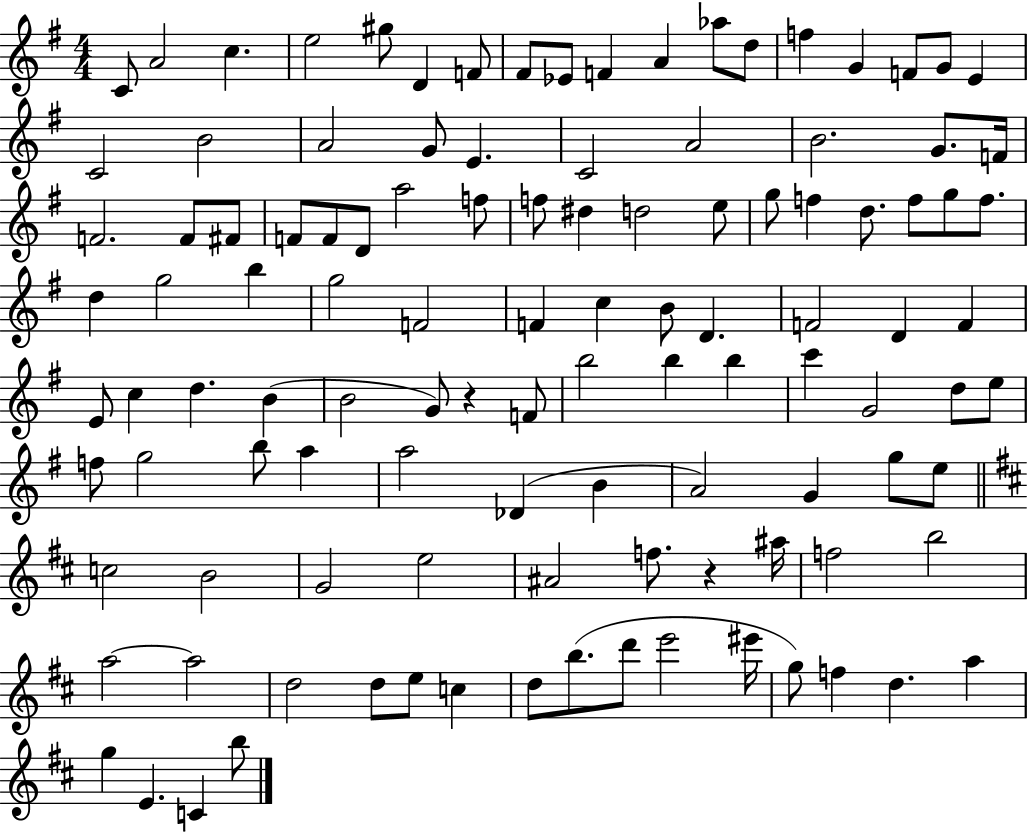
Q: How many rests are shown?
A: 2